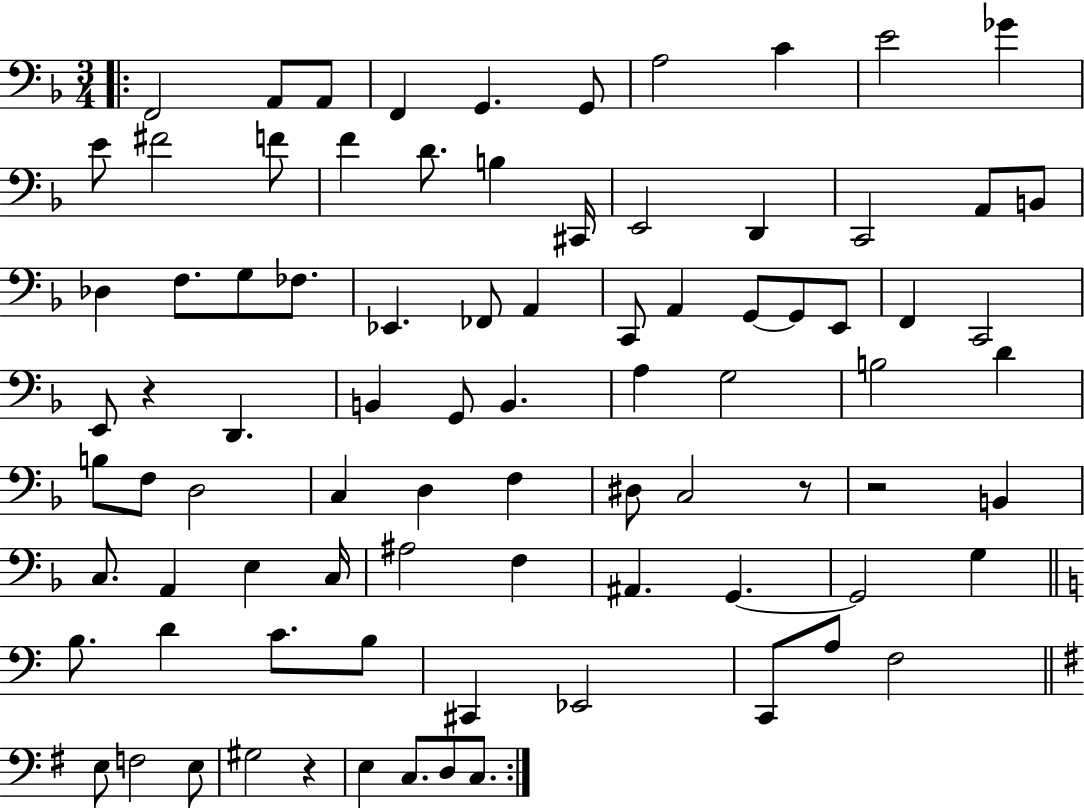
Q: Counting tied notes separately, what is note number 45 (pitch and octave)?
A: D4